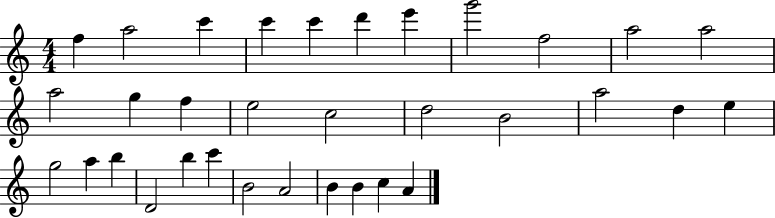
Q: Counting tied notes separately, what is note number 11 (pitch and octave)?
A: A5